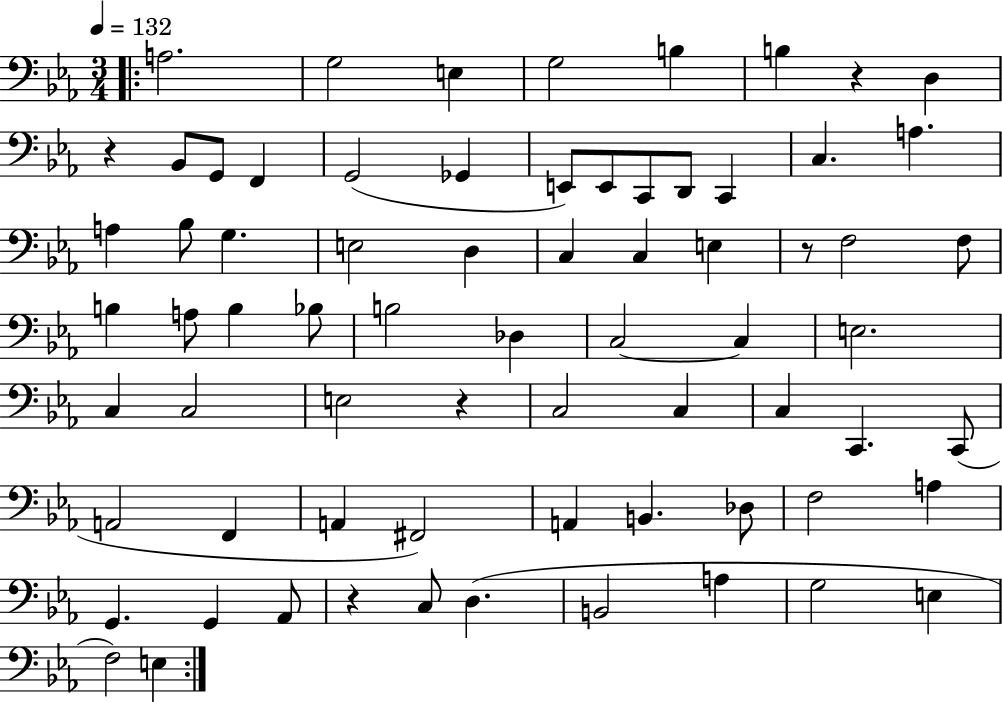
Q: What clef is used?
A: bass